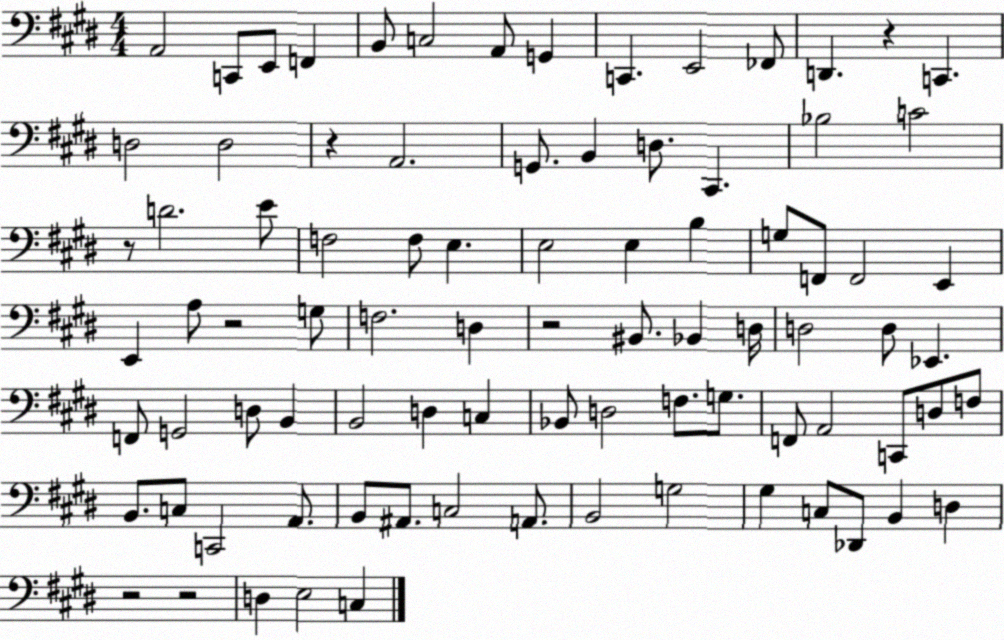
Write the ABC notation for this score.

X:1
T:
M:4/4
L:1/8
K:E clef=bass
A,,4 =C,, E,, =F,,2 | B,, =C,4 A,, =G,,2 | =C,,3 E,,4 _F,, | =D,,3 z2 =C,,3 |
=D,4 =D,4 | z2 A,,6 | =G,,3/2 B,,2 =D,3/2 C,,3 | _B,4 =C4 |
z =D6 E | =F,4 =F, E,3 | E,4 E,2 B,2 | =G, =F,, =F,,4 E,,2 |
E,,2 A, z4 =G, | =F,6 =D,2 | z4 ^B,,3/2 _B,,2 =D,/2 | =D,4 =D, _E,,3 |
=F,, =G,,4 =D, B,,2 | B,,4 =D,2 =C,2 | _B,, =D,4 =F,3/2 =G,3/2 | =F,, A,,4 =C,, =D, =F, |
B,,3/2 =C, =C,,4 A,,3/2 | B,, ^A,,3/2 =C,4 =A,,3/2 | B,,4 =G,4 | G,2 =C, _D,, B,,2 =D,2 |
z4 z4 | =D,2 E,4 =C,2 |]